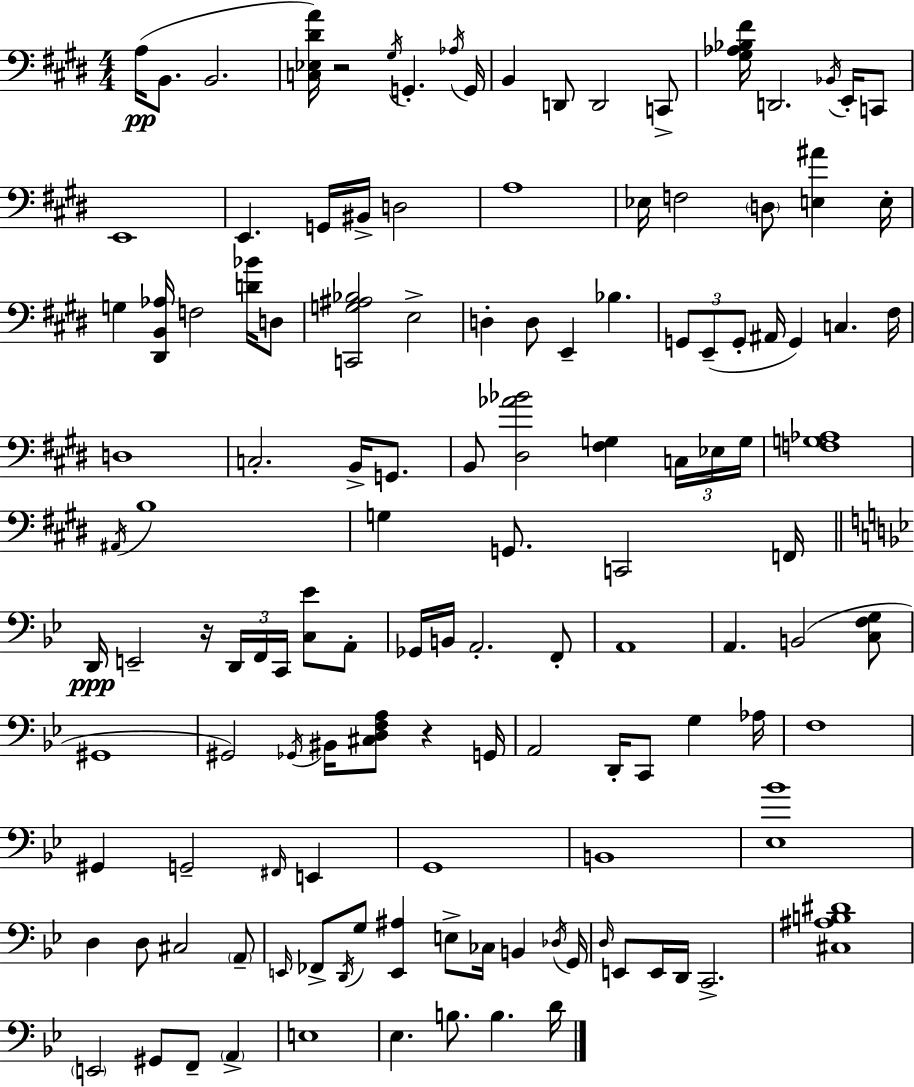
A3/s B2/e. B2/h. [C3,Eb3,D#4,A4]/s R/h {G#3/s} G2/q. {Ab3/s} G2/s B2/q D2/e D2/h C2/e [G#3,Ab3,Bb3,F#4]/s D2/h. {Bb2/s} E2/s C2/e E2/w E2/q. G2/s B#2/s D3/h A3/w Eb3/s F3/h D3/e [E3,A#4]/q E3/s G3/q [D#2,B2,Ab3]/s F3/h [D4,Bb4]/s D3/e [C2,G3,A#3,Bb3]/h E3/h D3/q D3/e E2/q Bb3/q. 3(G2/e E2/e G2/e) A#2/s G2/q C3/q. F#3/s D3/w C3/h. B2/s G2/e. B2/e [D#3,Ab4,Bb4]/h [F#3,G3]/q 3(C3/s Eb3/s G3/s) [F3,G3,Ab3]/w {A#2/s} B3/w G3/q G2/e. C2/h F2/s D2/s E2/h R/s 3(D2/s F2/s C2/s) [C3,Eb4]/e A2/e Gb2/s B2/s A2/h. F2/e A2/w A2/q. B2/h [C3,F3,G3]/e G#2/w G#2/h {Gb2/s} B#2/s [C#3,D3,F3,A3]/e R/q G2/s A2/h D2/s C2/e G3/q Ab3/s F3/w G#2/q G2/h {F#2/s} E2/q G2/w B2/w [Eb3,Bb4]/w D3/q D3/e C#3/h A2/e {E2/s} Fb2/e {D2/s} G3/e [E2,A#3]/q E3/e Cb3/s B2/q {Db3/s} G2/s {D3/s} E2/e E2/s D2/s C2/h. [C#3,A#3,B3,D#4]/w E2/h G#2/e F2/e A2/q E3/w Eb3/q. B3/e. B3/q. D4/s